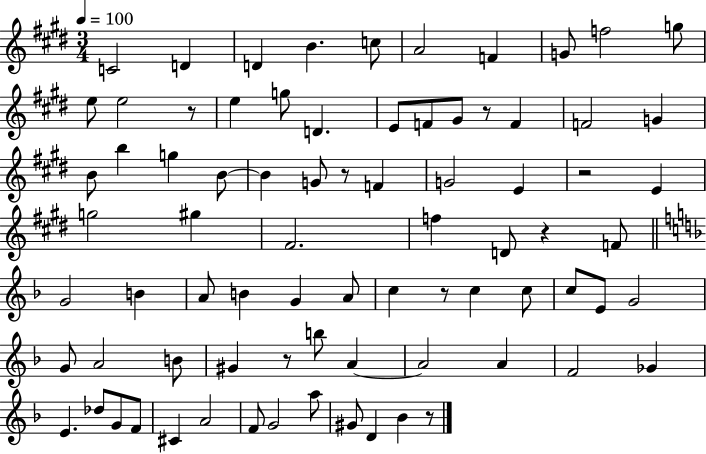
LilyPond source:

{
  \clef treble
  \numericTimeSignature
  \time 3/4
  \key e \major
  \tempo 4 = 100
  c'2 d'4 | d'4 b'4. c''8 | a'2 f'4 | g'8 f''2 g''8 | \break e''8 e''2 r8 | e''4 g''8 d'4. | e'8 f'8 gis'8 r8 f'4 | f'2 g'4 | \break b'8 b''4 g''4 b'8~ | b'4 g'8 r8 f'4 | g'2 e'4 | r2 e'4 | \break g''2 gis''4 | fis'2. | f''4 d'8 r4 f'8 | \bar "||" \break \key f \major g'2 b'4 | a'8 b'4 g'4 a'8 | c''4 r8 c''4 c''8 | c''8 e'8 g'2 | \break g'8 a'2 b'8 | gis'4 r8 b''8 a'4~ | a'2 a'4 | f'2 ges'4 | \break e'4. des''8 g'8 f'8 | cis'4 a'2 | f'8 g'2 a''8 | gis'8 d'4 bes'4 r8 | \break \bar "|."
}